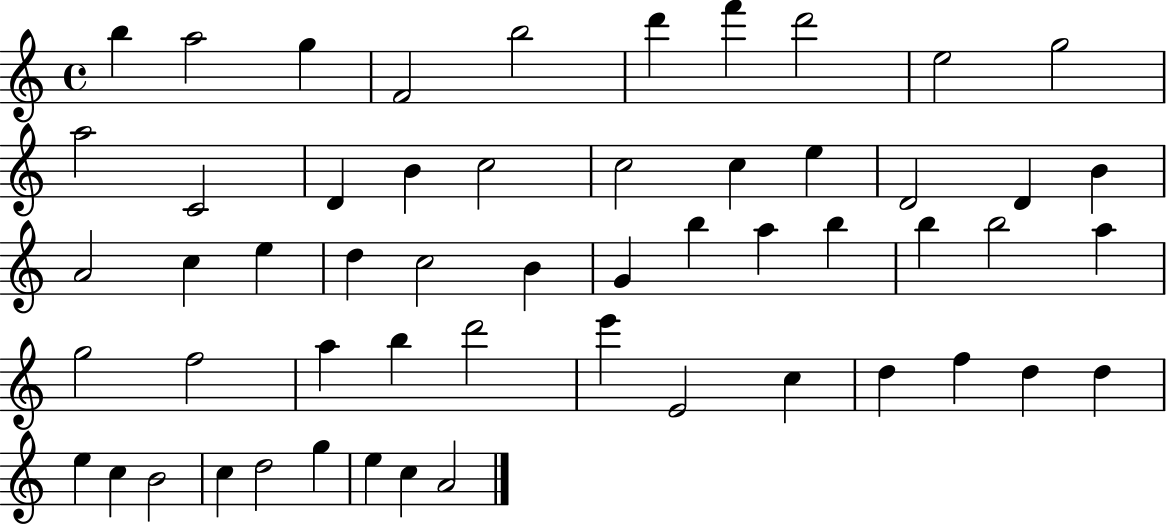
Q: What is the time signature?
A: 4/4